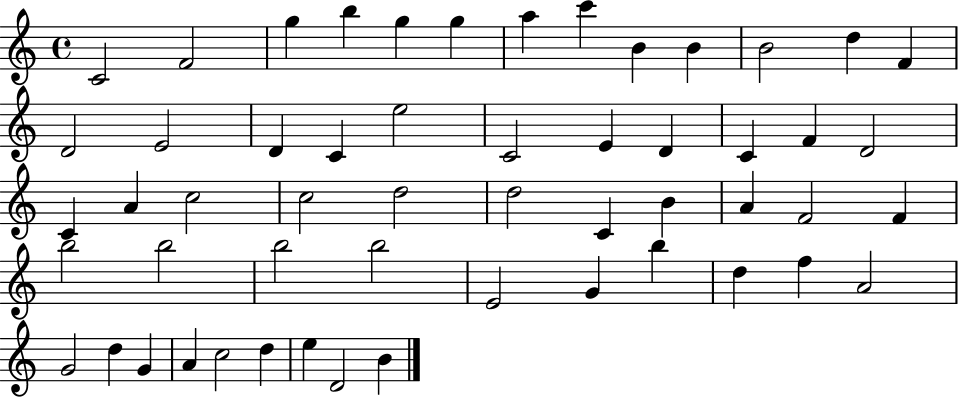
C4/h F4/h G5/q B5/q G5/q G5/q A5/q C6/q B4/q B4/q B4/h D5/q F4/q D4/h E4/h D4/q C4/q E5/h C4/h E4/q D4/q C4/q F4/q D4/h C4/q A4/q C5/h C5/h D5/h D5/h C4/q B4/q A4/q F4/h F4/q B5/h B5/h B5/h B5/h E4/h G4/q B5/q D5/q F5/q A4/h G4/h D5/q G4/q A4/q C5/h D5/q E5/q D4/h B4/q